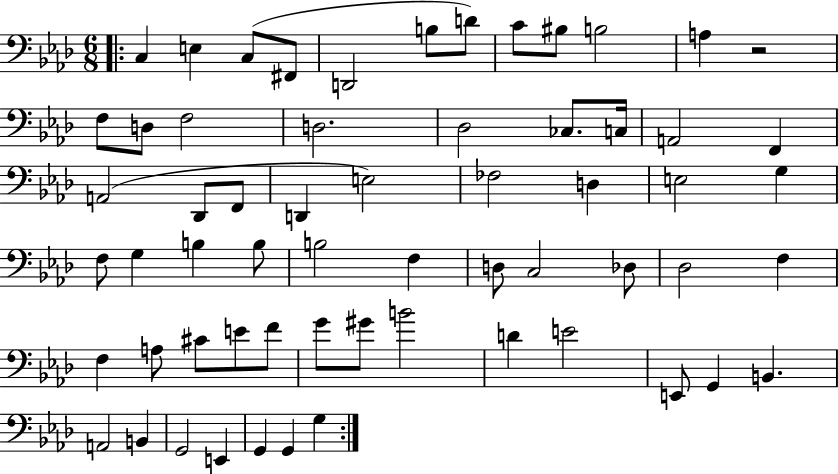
{
  \clef bass
  \numericTimeSignature
  \time 6/8
  \key aes \major
  \repeat volta 2 { \bar ".|:" c4 e4 c8( fis,8 | d,2 b8 d'8) | c'8 bis8 b2 | a4 r2 | \break f8 d8 f2 | d2. | des2 ces8. c16 | a,2 f,4 | \break a,2( des,8 f,8 | d,4 e2) | fes2 d4 | e2 g4 | \break f8 g4 b4 b8 | b2 f4 | d8 c2 des8 | des2 f4 | \break f4 a8 cis'8 e'8 f'8 | g'8 gis'8 b'2 | d'4 e'2 | e,8 g,4 b,4. | \break a,2 b,4 | g,2 e,4 | g,4 g,4 g4 | }
}